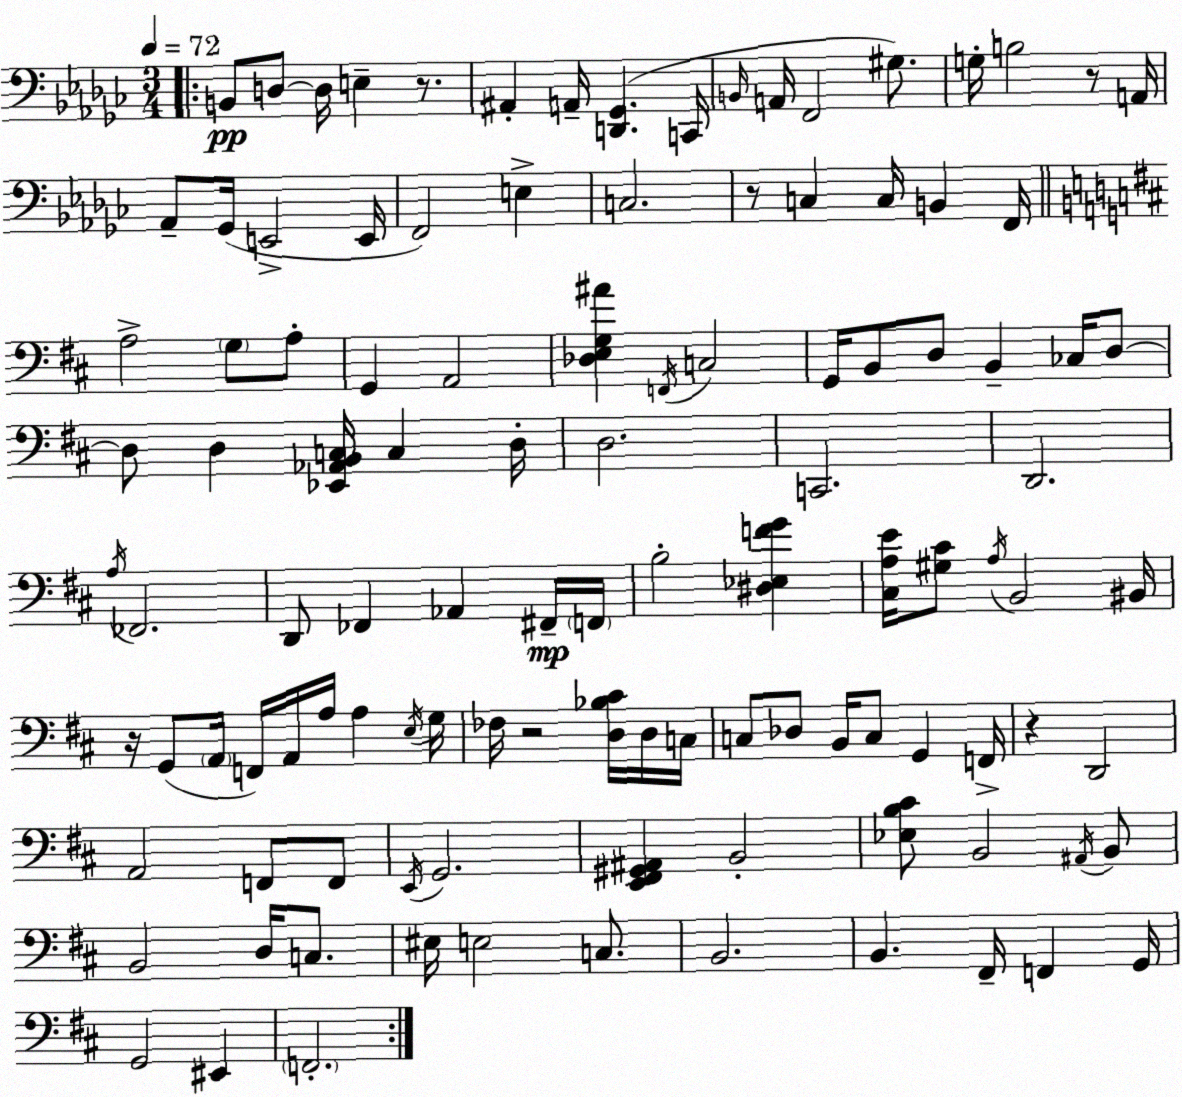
X:1
T:
M:3/4
L:1/8
Q:1/4=72
K:Ebm clef=bass
|: !pp!=B,, =D,- =D,/2 !tenuto!=E,2 z3/2 | .^A,,2 !tenuto!=A,,/2 ([=D,,G,,]3 =C,,/2 | {=B,,/2} =A,,/2 F,,4 ^G,3/2) | .=G,/2 =B,4 z =A,,/2 |
!tenuto!A,, (G,,/2 !accent!=E,,4 =E,,/2 | F,,4) !accent!=E,2 | =C,6 | z =C,2 =C,/2 =B,,2 F,,/2 ||
K:D clef=bass
!accent!A,4 G, .A, | G,,2 A,,4 | [_D,E,G,^A]2 {/=F,,/2} =C,4 | G,,/2 B,, D, !tenuto!B,,2 _C,/2 D,- |
D, D,2 [_E,,_A,,B,,=C,]/2 =C,2 .D,/2 | D,6 | =C,,6 | D,,6 |
{/A,/2} _F,,6 | D,, _F,,2 _A,,2 !mp!!tenuto!^F,,/2 =F,,/2 | .B,4 [^D,_E,=FG]2 | [C,A,E]/2 [^G,C] {/A,/2} B,,4 ^B,,/2 |
z/2 (G,, A,,/2 =F,,/2) A,,/2 A,/2 A,2 {/E,/2} G,/2 | _F,/2 z4 [D,_B,C]/2 D,/2 =C,/2 | =C, _D, B,,/2 =C, G,,2 !accent!=F,,/2 | z2 D,,4 |
A,,4 =F,, =F,, | {/E,,/2} G,,6 | [E,,F,,^G,,^A,,]2 .B,,4 | [_E,B,C] B,,4 {/^A,,/2} B,, |
B,,4 D,/2 =C,3/2 | ^E,/2 =E,4 =C,3/2 | B,,6 | B,,3 !tenuto!F,,/2 =F,,2 G,,/2 |
G,,4 ^E,,2 | .=F,,6 :|